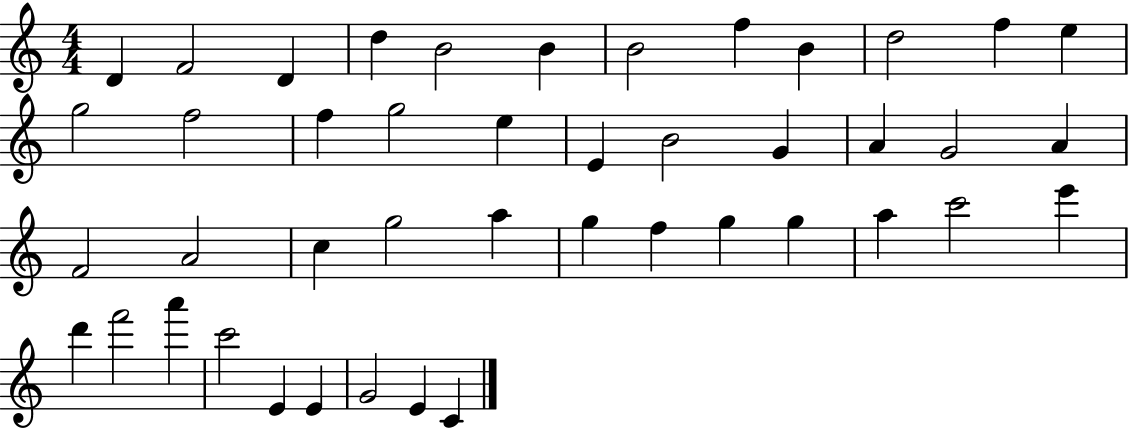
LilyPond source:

{
  \clef treble
  \numericTimeSignature
  \time 4/4
  \key c \major
  d'4 f'2 d'4 | d''4 b'2 b'4 | b'2 f''4 b'4 | d''2 f''4 e''4 | \break g''2 f''2 | f''4 g''2 e''4 | e'4 b'2 g'4 | a'4 g'2 a'4 | \break f'2 a'2 | c''4 g''2 a''4 | g''4 f''4 g''4 g''4 | a''4 c'''2 e'''4 | \break d'''4 f'''2 a'''4 | c'''2 e'4 e'4 | g'2 e'4 c'4 | \bar "|."
}